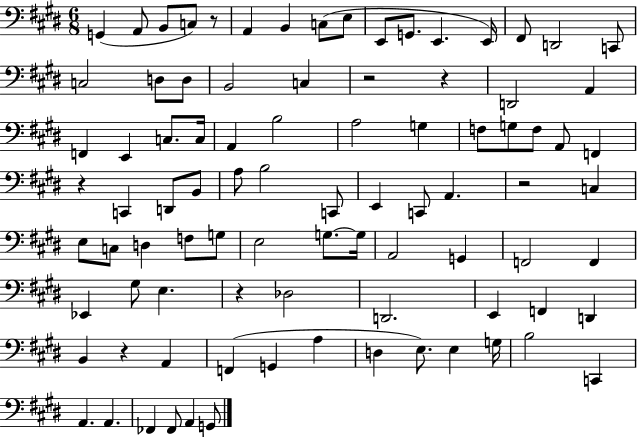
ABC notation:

X:1
T:
M:6/8
L:1/8
K:E clef=bass
(=G,,2 A,, B,, =C,) z | A,,2 B,,2 (=C, E, | E,, =G,,3/2 E,,3 E,,/2) | F,, =D,,4 =C,, |
=C,4 =D, =D, | B,,4 =C,2 | z4 z2 | =D,,4 A,,2 |
=F,,2 E,,2 =C,3/2 =C,/2 | A,,2 B,4 | A,4 =G,2 | =F, =G, =F, A,, =F,,2 |
z2 =C,,2 =D,, B,, | A, B,4 =C,, | E,,2 =C,, A,,3 | z4 =C,2 |
E, =C, =D,2 =F, =G, | E,4 =G,3/2- =G,/2 | A,,4 =G,,2 | =F,,4 =F,,2 |
_E,,2 G, =E,3 | z2 _D,4 | =D,,6 | E,,2 =F,,2 =D,,2 |
B,,2 z2 A,,2 | (=F,,2 =G,,2 A,2 | =D,2 E,3/2) E,2 =G,/2 | B,4 =C,,2 |
A,,3 A,,3 | _F,,2 _F,, A,,2 =G,, |]